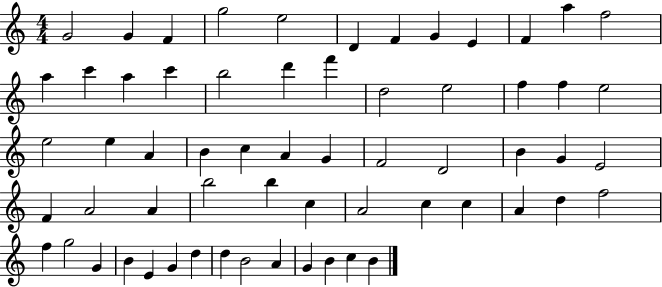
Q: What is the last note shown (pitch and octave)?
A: B4